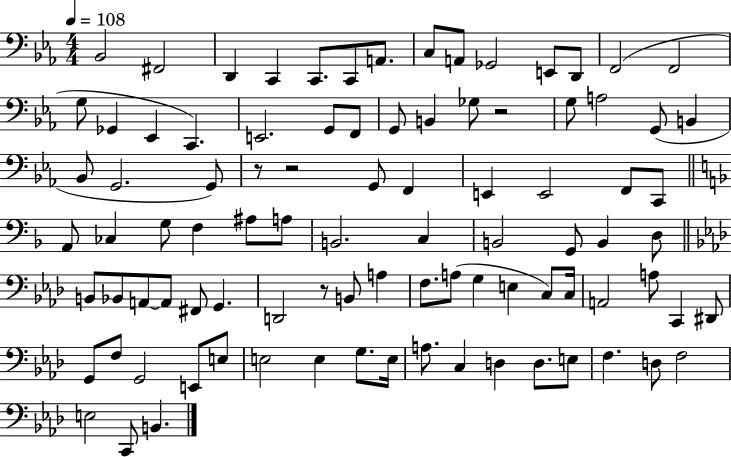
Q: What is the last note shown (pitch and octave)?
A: B2